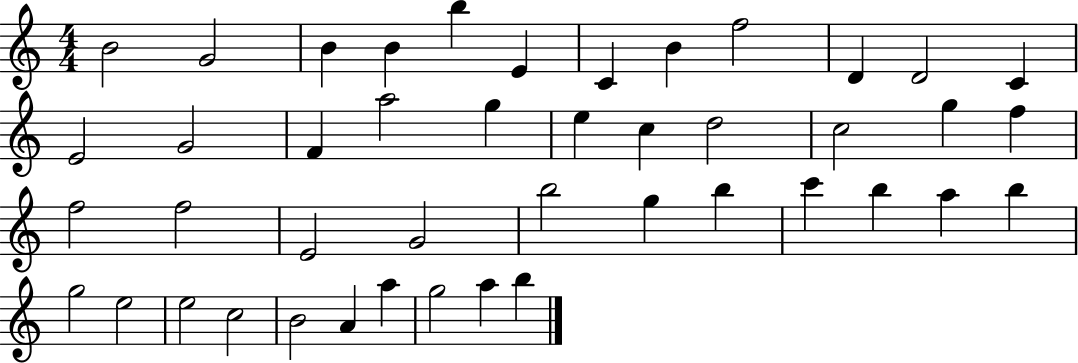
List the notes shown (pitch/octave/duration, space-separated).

B4/h G4/h B4/q B4/q B5/q E4/q C4/q B4/q F5/h D4/q D4/h C4/q E4/h G4/h F4/q A5/h G5/q E5/q C5/q D5/h C5/h G5/q F5/q F5/h F5/h E4/h G4/h B5/h G5/q B5/q C6/q B5/q A5/q B5/q G5/h E5/h E5/h C5/h B4/h A4/q A5/q G5/h A5/q B5/q